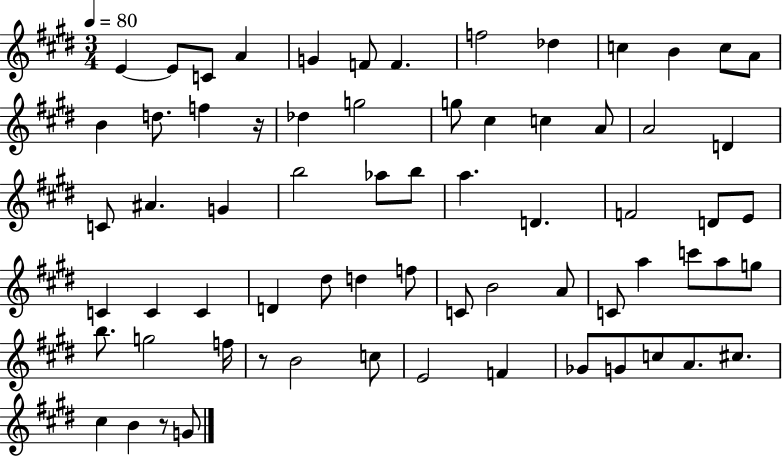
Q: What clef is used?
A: treble